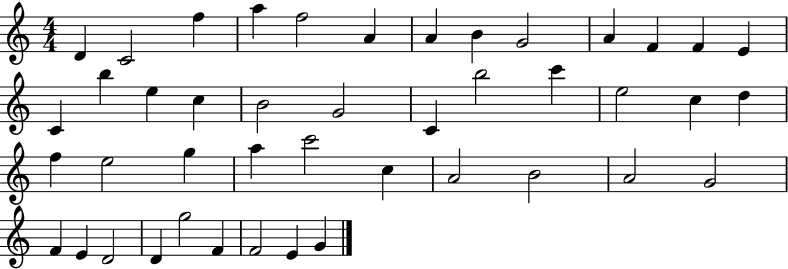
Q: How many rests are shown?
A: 0